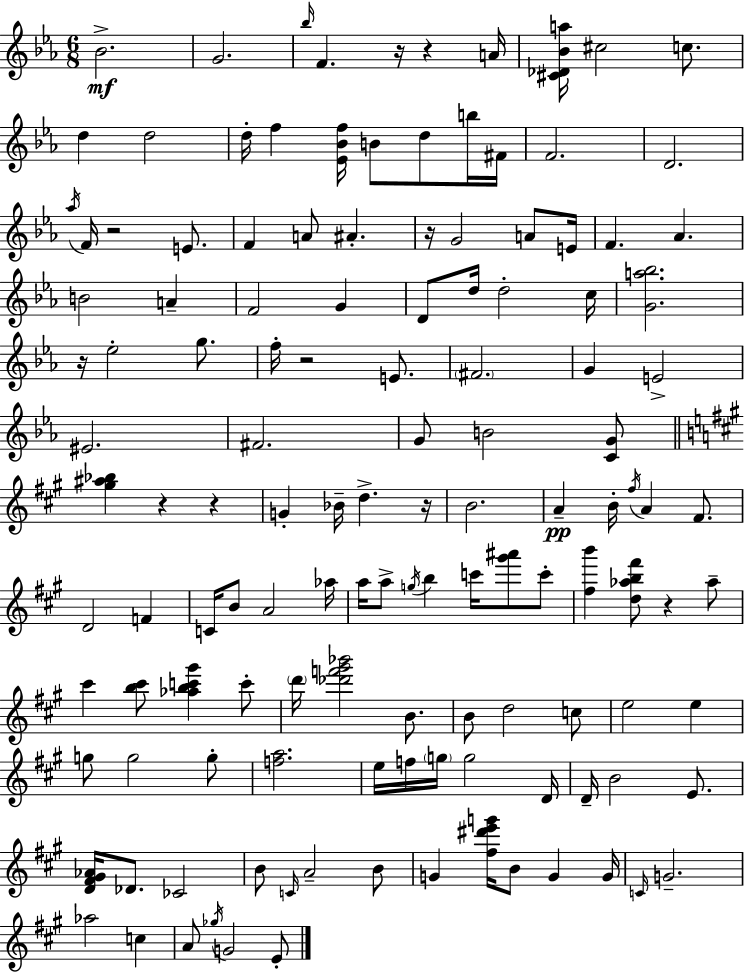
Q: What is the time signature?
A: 6/8